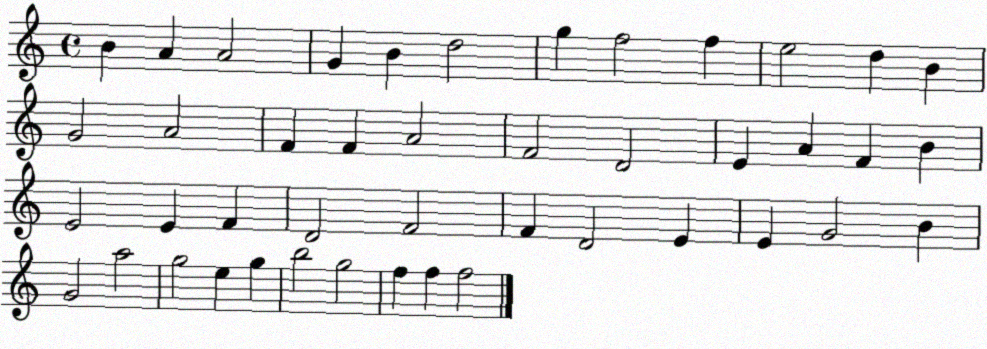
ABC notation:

X:1
T:
M:C
L:1/8
K:C
B2 A2 A4 | G2 B2 d4 | g2 f4 f2 | e4 d2 B2 |
G4 A4 | F2 F2 A4 | F4 D4 | E2 A2 F2 B2 |
E4 E2 F2 | D4 F4 | F2 D4 E2 | E2 G4 B2 |
G4 a4 | g4 e2 g2 | b4 g4 | f2 f2 f4 |]